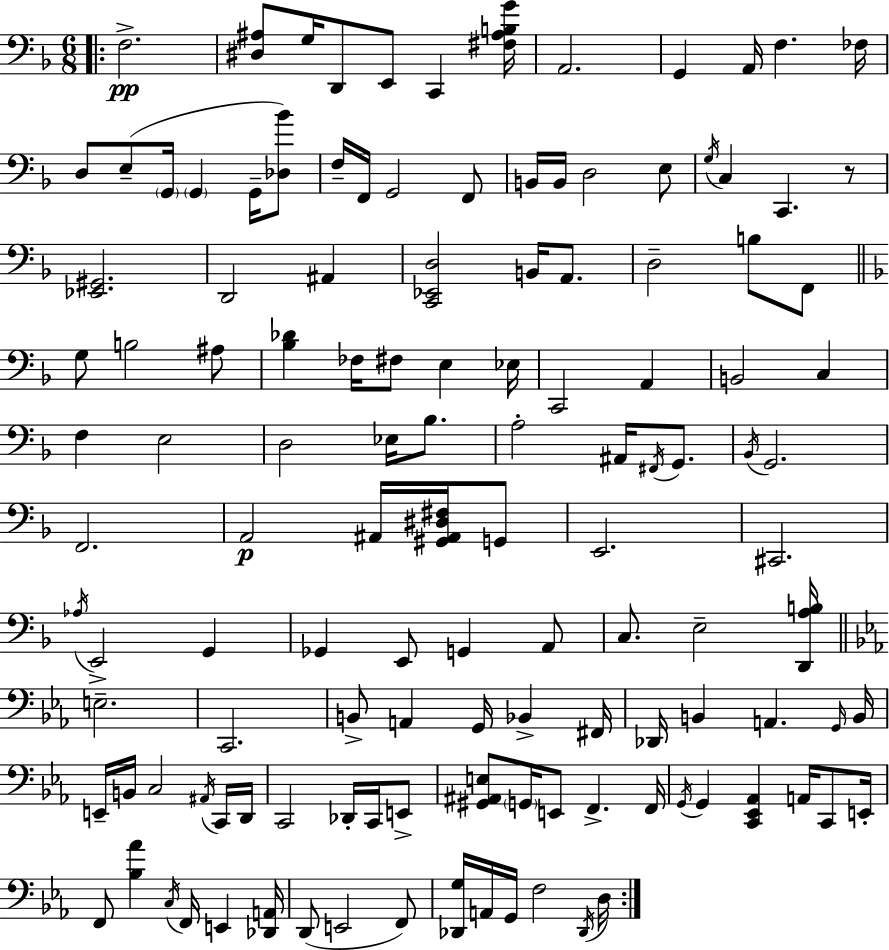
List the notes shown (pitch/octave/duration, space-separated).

F3/h. [D#3,A#3]/e G3/s D2/e E2/e C2/q [F#3,A#3,B3,G4]/s A2/h. G2/q A2/s F3/q. Fb3/s D3/e E3/e G2/s G2/q G2/s [Db3,Bb4]/e F3/s F2/s G2/h F2/e B2/s B2/s D3/h E3/e {G3/s} C3/q C2/q. R/e [Eb2,G#2]/h. D2/h A#2/q [C2,Eb2,D3]/h B2/s A2/e. D3/h B3/e F2/e G3/e B3/h A#3/e [Bb3,Db4]/q Fb3/s F#3/e E3/q Eb3/s C2/h A2/q B2/h C3/q F3/q E3/h D3/h Eb3/s Bb3/e. A3/h A#2/s {F#2/s} G2/e. {Bb2/s} G2/h. F2/h. A2/h A#2/s [G#2,A#2,D#3,F#3]/s G2/e E2/h. C#2/h. {Ab3/s} E2/h G2/q Gb2/q E2/e G2/q A2/e C3/e. E3/h [D2,A3,B3]/s E3/h. C2/h. B2/e A2/q G2/s Bb2/q F#2/s Db2/s B2/q A2/q. {G2/s} B2/s E2/s B2/s C3/h {A#2/s} C2/s D2/s C2/h Db2/s C2/s E2/e [G#2,A#2,E3]/e G2/s E2/e F2/q. F2/s {G2/s} G2/q [C2,Eb2,Ab2]/q A2/s C2/e E2/s F2/e [Bb3,Ab4]/q {C3/s} F2/s E2/q [Db2,A2]/s D2/e E2/h F2/e [Db2,G3]/s A2/s G2/s F3/h {Db2/s} D3/s